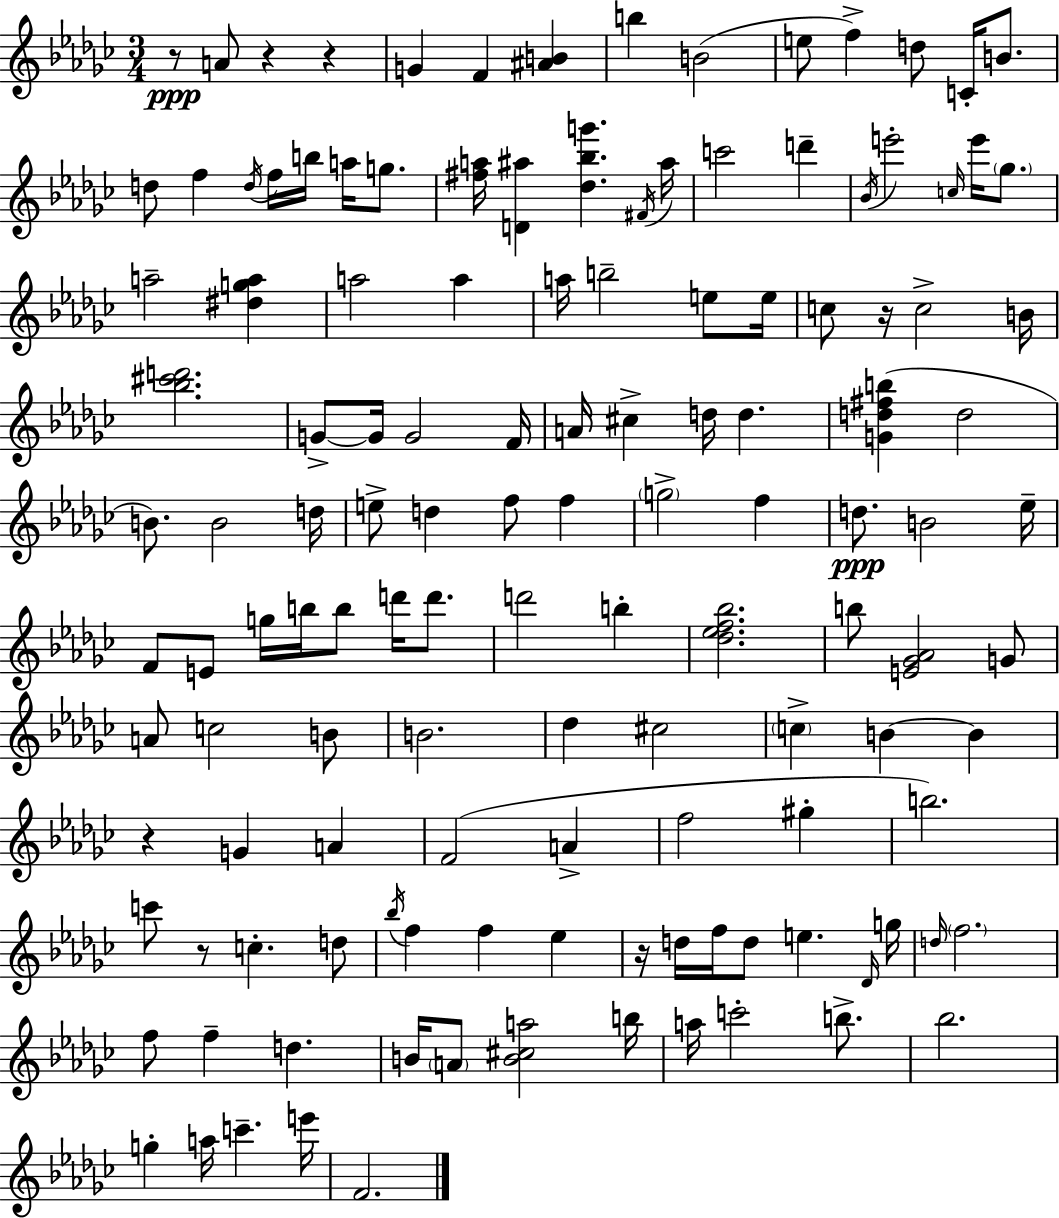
X:1
T:
M:3/4
L:1/8
K:Ebm
!ppp!z =A z2 z2 | =G2 F2 [^A=B]2 | =b2 (=B4 | =e !accent!f2) =d .=C/2 =B3/2 |
=d f2 {/=d/2} f/2 =b/2 =a/2 =g3/2 | [^f=a]/2 [=D^a]2 [_db=g']3 {/^F/2} ^a/2 | =c'4 !tenuto!=d'2 | {/B/2} .=e'4 {=c/2} =e'/2 g3/2 |
!tenuto!=a4 [^d=g=a]2 | =a4 =a2 | =a/2 !tenuto!=b4 =e =e/2 | =c z/2 !accent!=c4 =B/2 |
[b^c'=d']6 | !accent!=G- =G/2 =G4 F/2 | =A/2 !accent!^c2 =d/2 =d3 | ([=G=d^f=b]2 =d4 |
=B3/2) =B4 =d/2 | !accent!=e =d2 f f2 | !accent!=g4 f2 | !ppp!=d3/2 =B4 !tenuto!e/2 |
F =E =g/2 =b/2 =b =d'/2 =d'3/2 | =d'4 .=b2 | [defb]6 | =b [=EGA]4 =G |
=A =c4 =B | =B6 | d2 ^c4 | !accent!=c2 =B2- =B2 |
z2 =G2 =A2 | (F4 !accent!=A2 | f4 .^g2 | =b6) |
=c' z .=c3 =d | {/b/2} f2 f2 e2 | z/2 =d/2 f/2 =d =e3 {_D/2} =g/2 | {=d/2} f6 |
f !tenuto!f2 =d3 | =B/2 =A [=B^c=a]4 =b/2 | =a/2 .=c'4 !accent!=b3/2 | b6 |
.=g2 =a/2 !tenuto!=c'3 =e'/2 | F6 |]